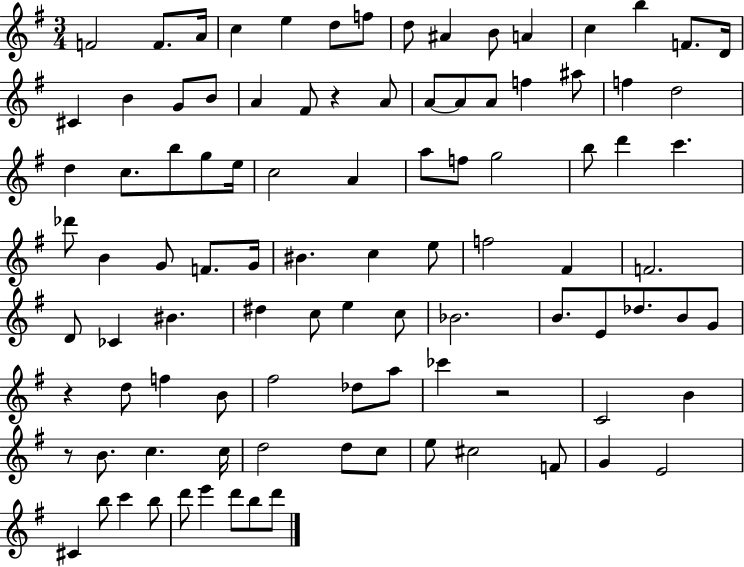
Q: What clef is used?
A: treble